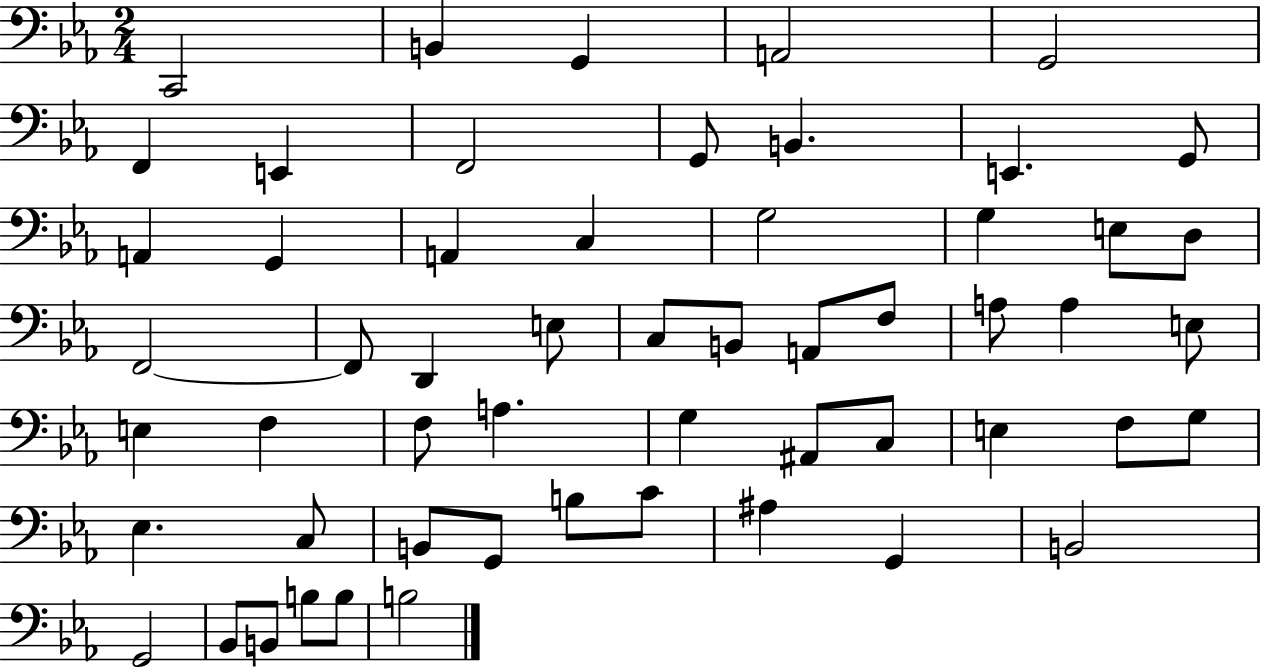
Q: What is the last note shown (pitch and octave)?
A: B3